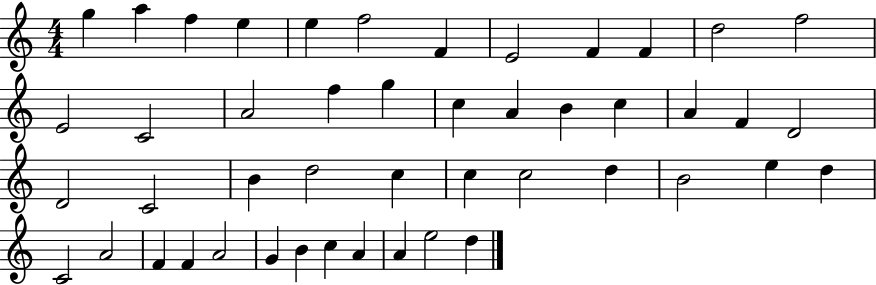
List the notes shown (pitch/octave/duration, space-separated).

G5/q A5/q F5/q E5/q E5/q F5/h F4/q E4/h F4/q F4/q D5/h F5/h E4/h C4/h A4/h F5/q G5/q C5/q A4/q B4/q C5/q A4/q F4/q D4/h D4/h C4/h B4/q D5/h C5/q C5/q C5/h D5/q B4/h E5/q D5/q C4/h A4/h F4/q F4/q A4/h G4/q B4/q C5/q A4/q A4/q E5/h D5/q